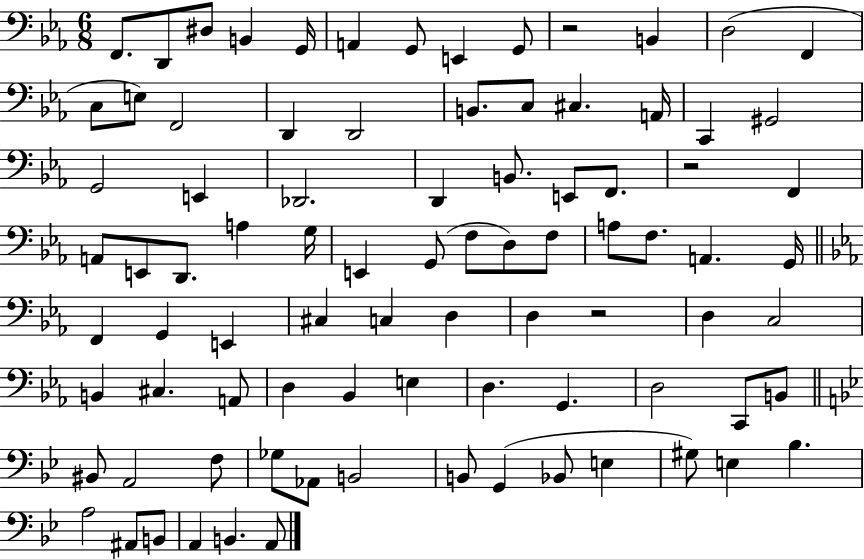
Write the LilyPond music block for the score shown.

{
  \clef bass
  \numericTimeSignature
  \time 6/8
  \key ees \major
  f,8. d,8 dis8 b,4 g,16 | a,4 g,8 e,4 g,8 | r2 b,4 | d2( f,4 | \break c8 e8) f,2 | d,4 d,2 | b,8. c8 cis4. a,16 | c,4 gis,2 | \break g,2 e,4 | des,2. | d,4 b,8. e,8 f,8. | r2 f,4 | \break a,8 e,8 d,8. a4 g16 | e,4 g,8( f8 d8) f8 | a8 f8. a,4. g,16 | \bar "||" \break \key ees \major f,4 g,4 e,4 | cis4 c4 d4 | d4 r2 | d4 c2 | \break b,4 cis4. a,8 | d4 bes,4 e4 | d4. g,4. | d2 c,8 b,8 | \break \bar "||" \break \key bes \major bis,8 a,2 f8 | ges8 aes,8 b,2 | b,8 g,4( bes,8 e4 | gis8) e4 bes4. | \break a2 ais,8 b,8 | a,4 b,4. a,8 | \bar "|."
}